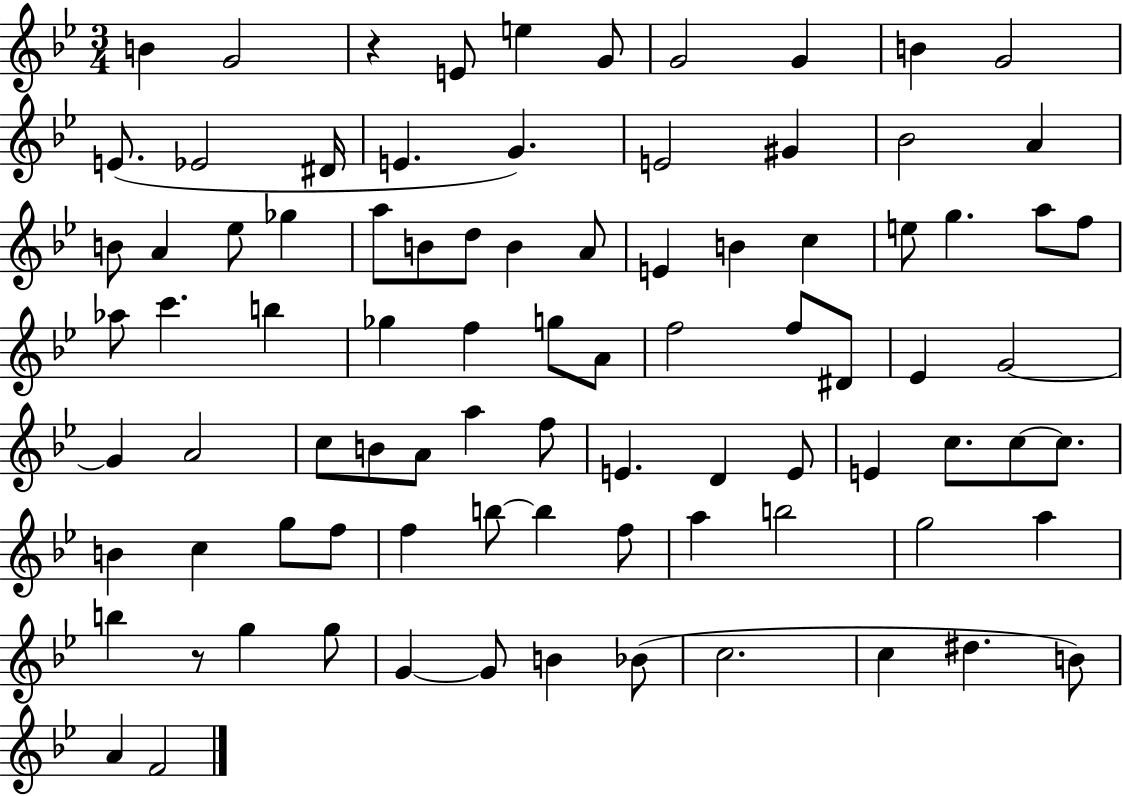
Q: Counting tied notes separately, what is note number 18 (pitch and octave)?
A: A4